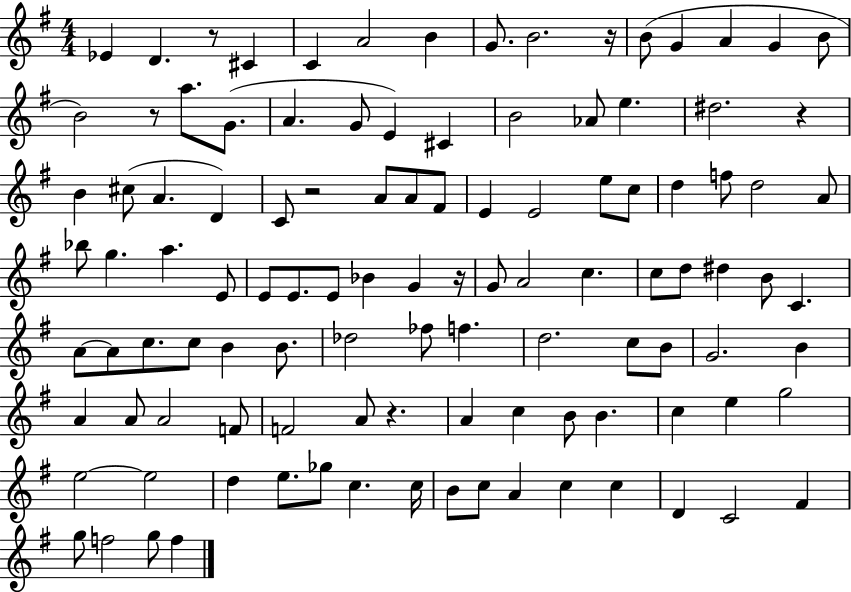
{
  \clef treble
  \numericTimeSignature
  \time 4/4
  \key g \major
  ees'4 d'4. r8 cis'4 | c'4 a'2 b'4 | g'8. b'2. r16 | b'8( g'4 a'4 g'4 b'8 | \break b'2) r8 a''8. g'8.( | a'4. g'8 e'4) cis'4 | b'2 aes'8 e''4. | dis''2. r4 | \break b'4 cis''8( a'4. d'4) | c'8 r2 a'8 a'8 fis'8 | e'4 e'2 e''8 c''8 | d''4 f''8 d''2 a'8 | \break bes''8 g''4. a''4. e'8 | e'8 e'8. e'8 bes'4 g'4 r16 | g'8 a'2 c''4. | c''8 d''8 dis''4 b'8 c'4. | \break a'8~ a'8 c''8. c''8 b'4 b'8. | des''2 fes''8 f''4. | d''2. c''8 b'8 | g'2. b'4 | \break a'4 a'8 a'2 f'8 | f'2 a'8 r4. | a'4 c''4 b'8 b'4. | c''4 e''4 g''2 | \break e''2~ e''2 | d''4 e''8. ges''8 c''4. c''16 | b'8 c''8 a'4 c''4 c''4 | d'4 c'2 fis'4 | \break g''8 f''2 g''8 f''4 | \bar "|."
}